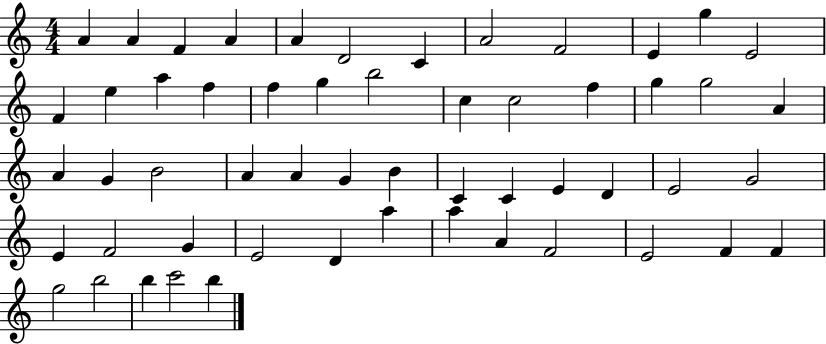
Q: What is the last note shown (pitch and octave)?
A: B5